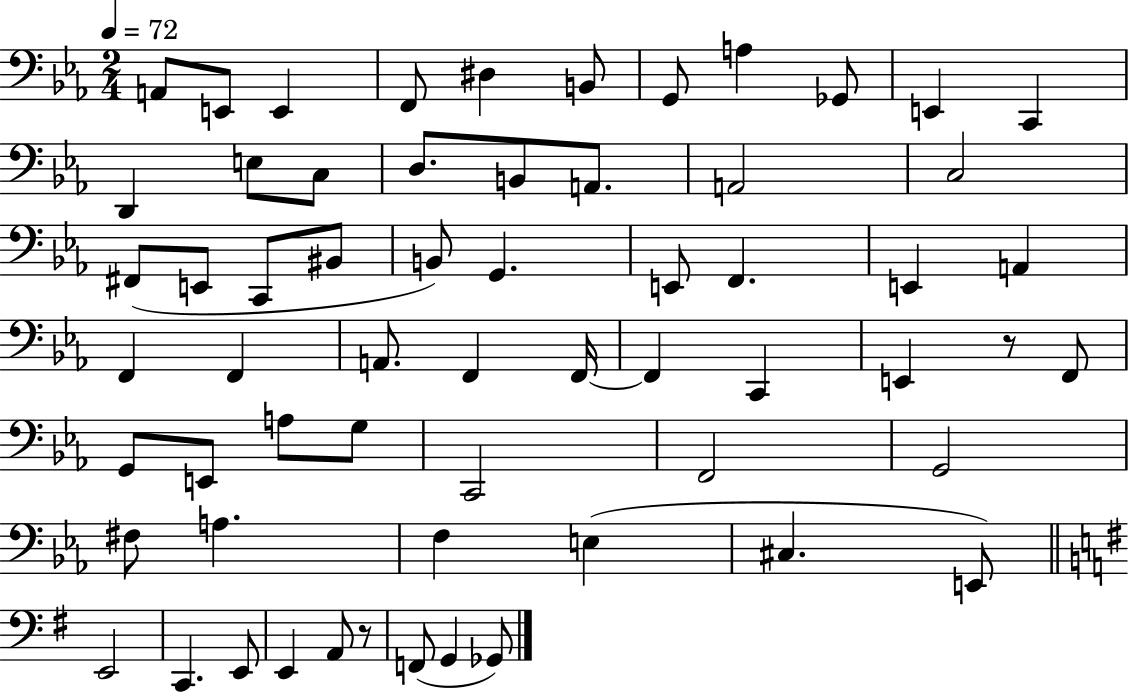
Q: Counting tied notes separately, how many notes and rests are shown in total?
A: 61